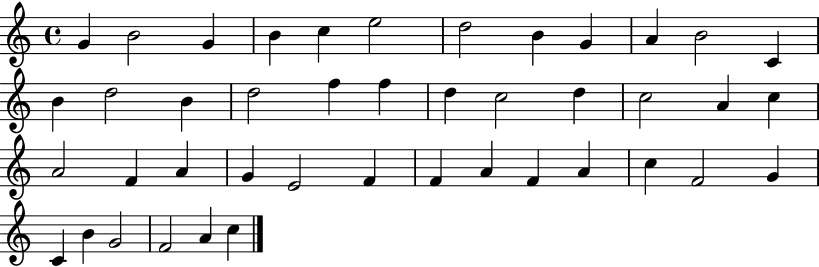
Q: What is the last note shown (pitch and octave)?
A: C5